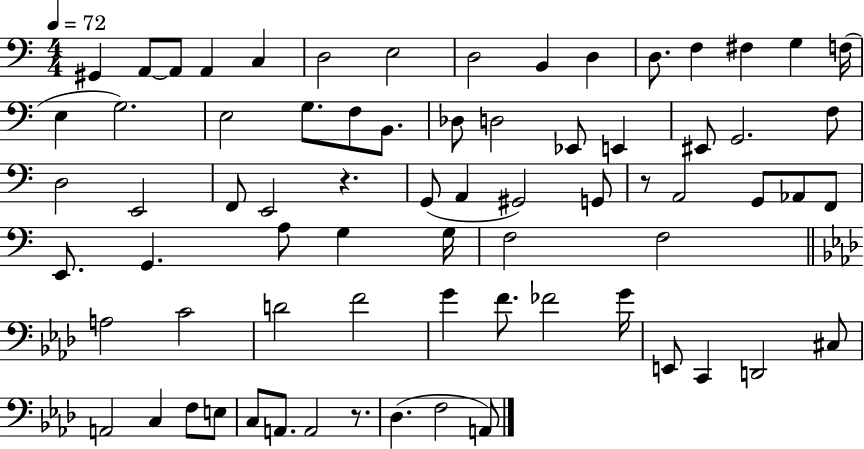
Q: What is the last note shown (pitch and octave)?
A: A2